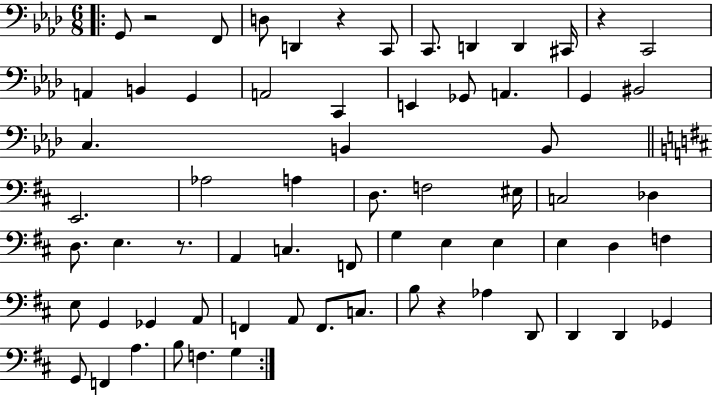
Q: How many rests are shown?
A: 5